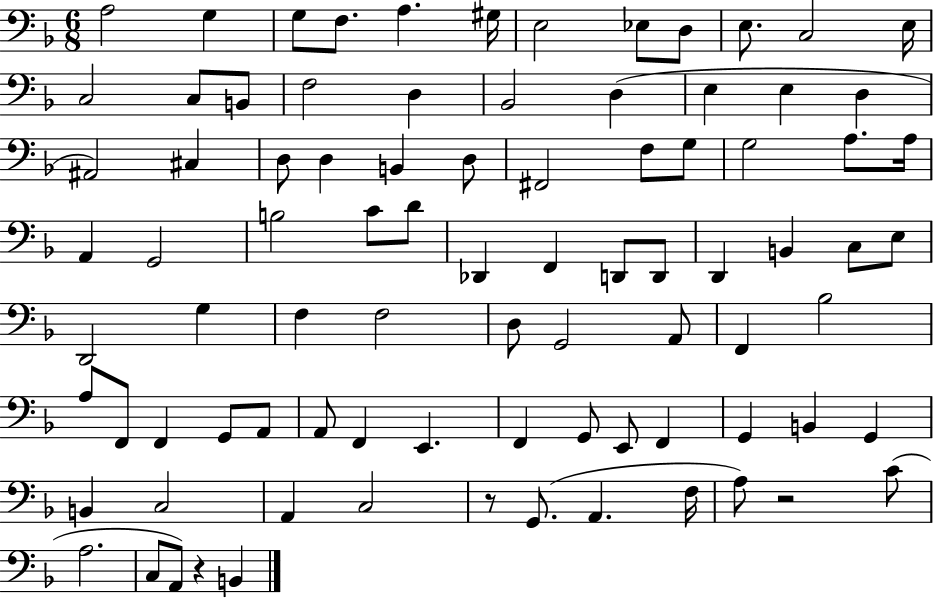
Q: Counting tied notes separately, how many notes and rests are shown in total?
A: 87